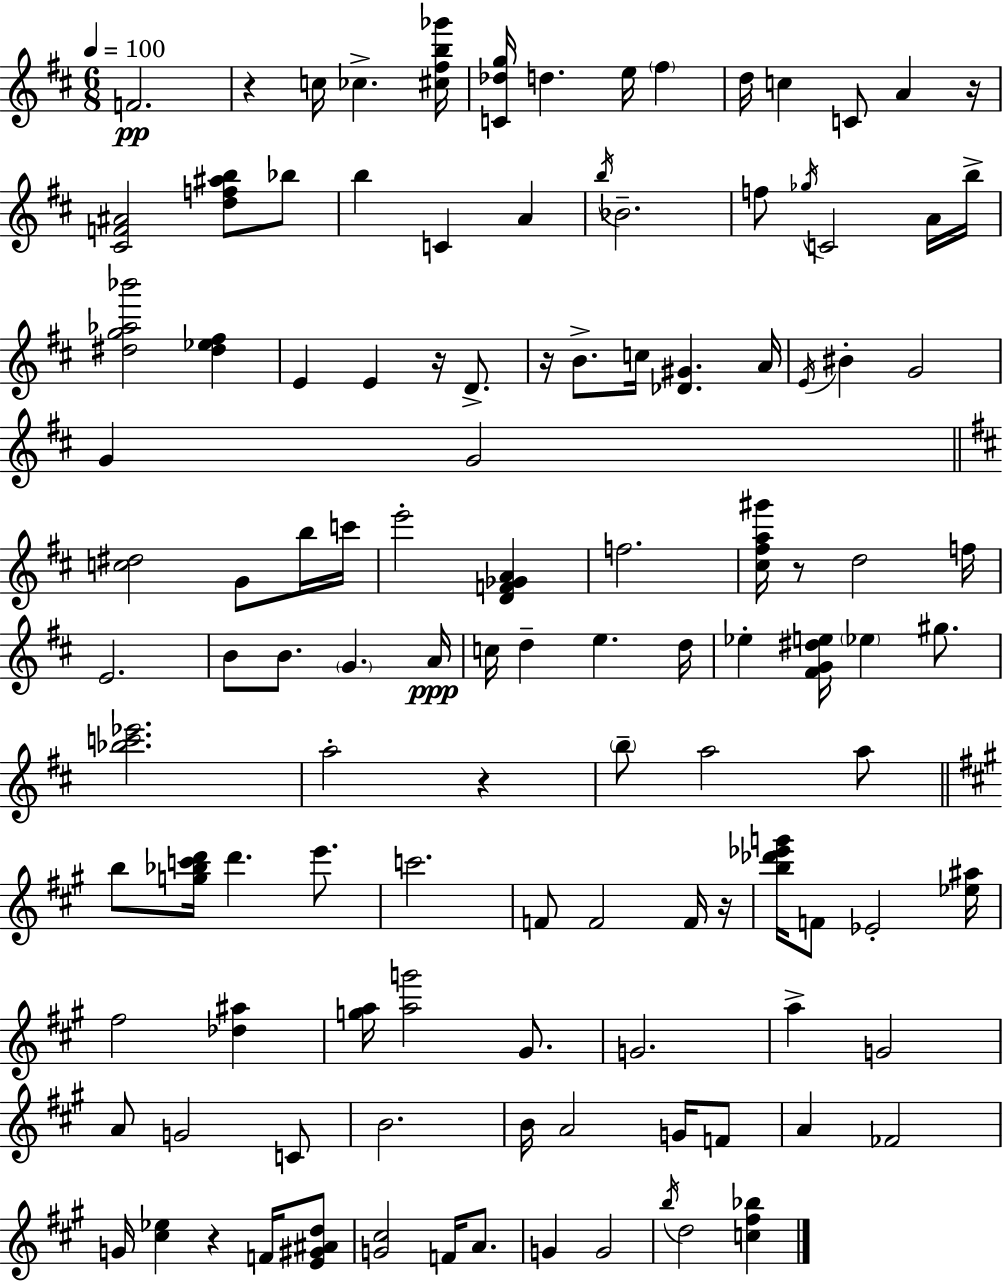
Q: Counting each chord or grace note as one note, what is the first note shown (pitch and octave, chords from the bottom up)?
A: F4